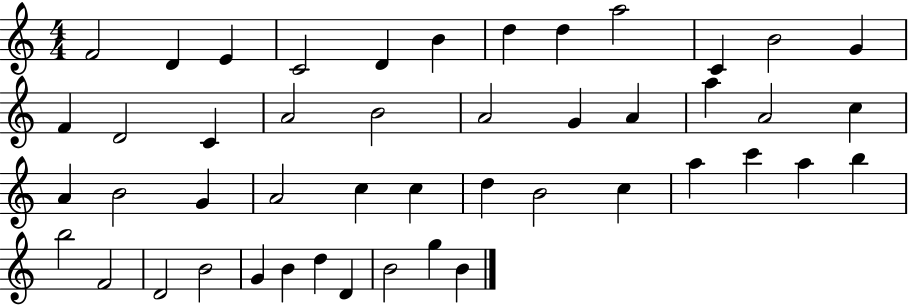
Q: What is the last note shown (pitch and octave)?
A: B4